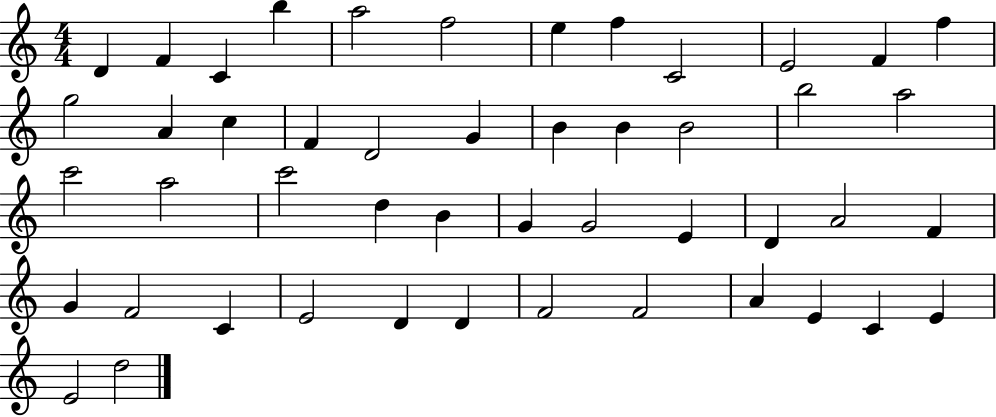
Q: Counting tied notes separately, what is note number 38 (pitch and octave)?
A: E4